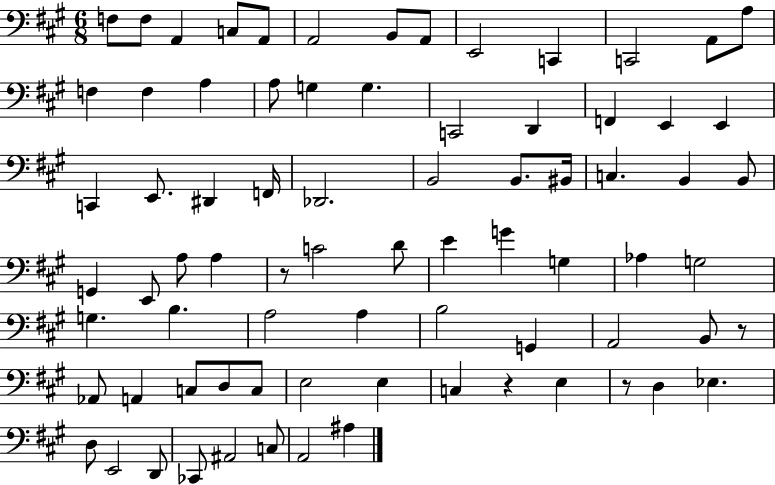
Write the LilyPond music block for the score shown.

{
  \clef bass
  \numericTimeSignature
  \time 6/8
  \key a \major
  f8 f8 a,4 c8 a,8 | a,2 b,8 a,8 | e,2 c,4 | c,2 a,8 a8 | \break f4 f4 a4 | a8 g4 g4. | c,2 d,4 | f,4 e,4 e,4 | \break c,4 e,8. dis,4 f,16 | des,2. | b,2 b,8. bis,16 | c4. b,4 b,8 | \break g,4 e,8 a8 a4 | r8 c'2 d'8 | e'4 g'4 g4 | aes4 g2 | \break g4. b4. | a2 a4 | b2 g,4 | a,2 b,8 r8 | \break aes,8 a,4 c8 d8 c8 | e2 e4 | c4 r4 e4 | r8 d4 ees4. | \break d8 e,2 d,8 | ces,8 ais,2 c8 | a,2 ais4 | \bar "|."
}